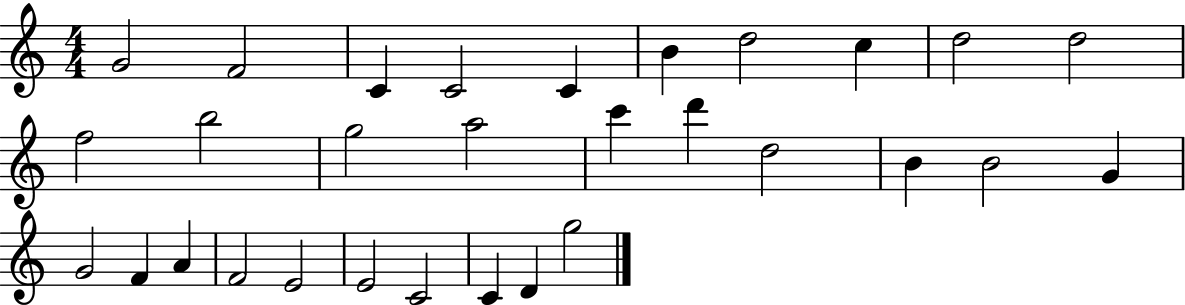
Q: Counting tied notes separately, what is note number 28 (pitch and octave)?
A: C4